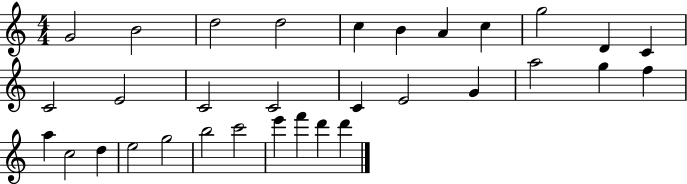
G4/h B4/h D5/h D5/h C5/q B4/q A4/q C5/q G5/h D4/q C4/q C4/h E4/h C4/h C4/h C4/q E4/h G4/q A5/h G5/q F5/q A5/q C5/h D5/q E5/h G5/h B5/h C6/h E6/q F6/q D6/q D6/q